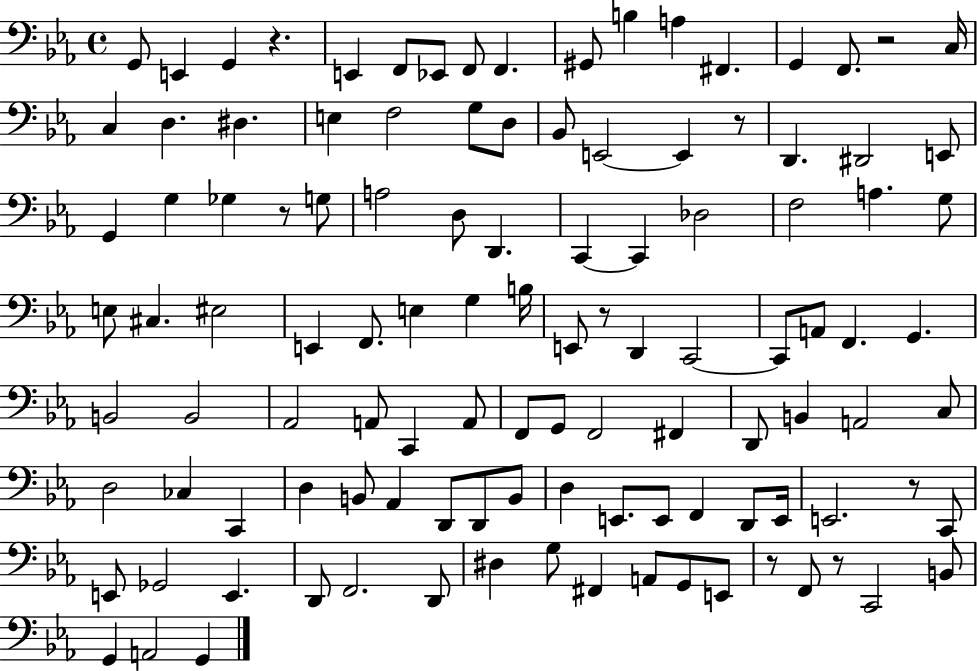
{
  \clef bass
  \time 4/4
  \defaultTimeSignature
  \key ees \major
  g,8 e,4 g,4 r4. | e,4 f,8 ees,8 f,8 f,4. | gis,8 b4 a4 fis,4. | g,4 f,8. r2 c16 | \break c4 d4. dis4. | e4 f2 g8 d8 | bes,8 e,2~ e,4 r8 | d,4. dis,2 e,8 | \break g,4 g4 ges4 r8 g8 | a2 d8 d,4. | c,4~ c,4 des2 | f2 a4. g8 | \break e8 cis4. eis2 | e,4 f,8. e4 g4 b16 | e,8 r8 d,4 c,2~ | c,8 a,8 f,4. g,4. | \break b,2 b,2 | aes,2 a,8 c,4 a,8 | f,8 g,8 f,2 fis,4 | d,8 b,4 a,2 c8 | \break d2 ces4 c,4 | d4 b,8 aes,4 d,8 d,8 b,8 | d4 e,8. e,8 f,4 d,8 e,16 | e,2. r8 c,8 | \break e,8 ges,2 e,4. | d,8 f,2. d,8 | dis4 g8 fis,4 a,8 g,8 e,8 | r8 f,8 r8 c,2 b,8 | \break g,4 a,2 g,4 | \bar "|."
}